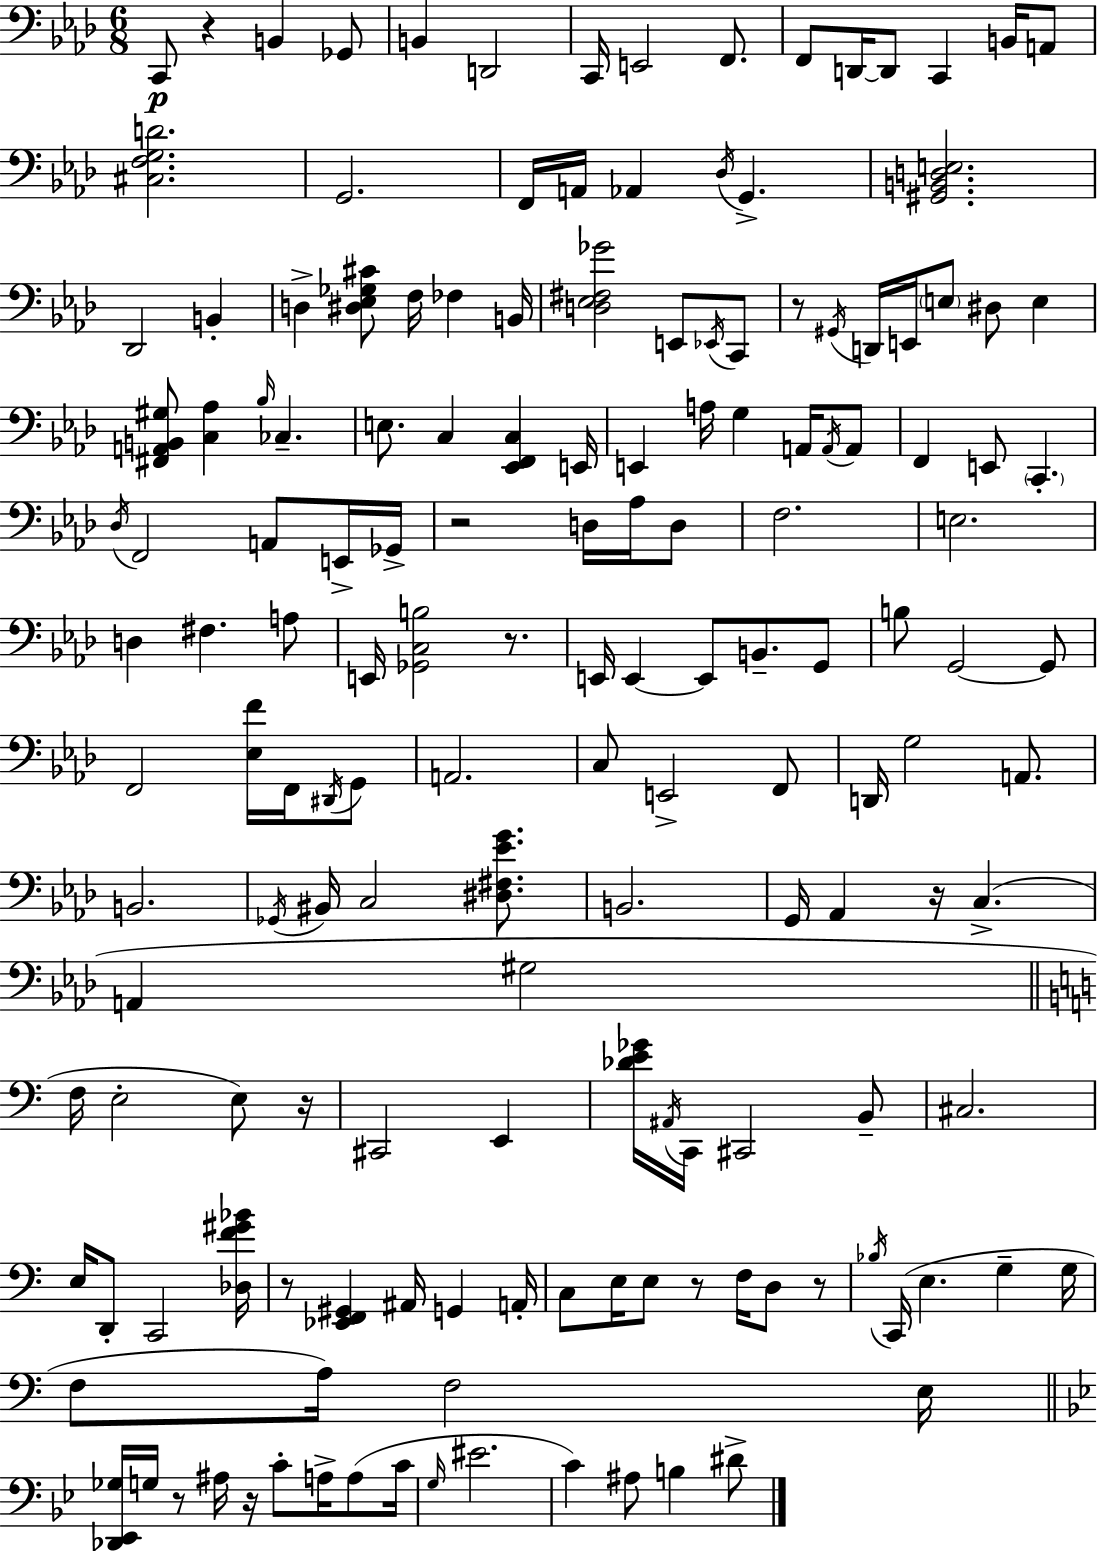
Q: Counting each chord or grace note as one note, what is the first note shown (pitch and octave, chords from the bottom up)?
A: C2